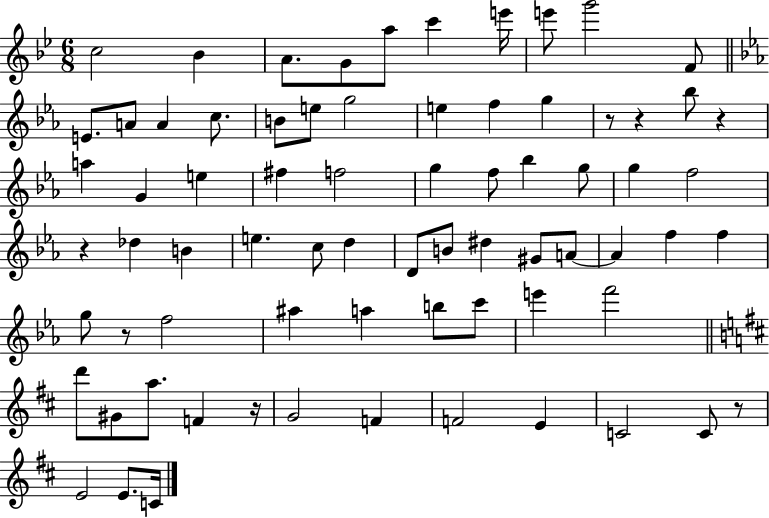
{
  \clef treble
  \numericTimeSignature
  \time 6/8
  \key bes \major
  c''2 bes'4 | a'8. g'8 a''8 c'''4 e'''16 | e'''8 g'''2 f'8 | \bar "||" \break \key ees \major e'8. a'8 a'4 c''8. | b'8 e''8 g''2 | e''4 f''4 g''4 | r8 r4 bes''8 r4 | \break a''4 g'4 e''4 | fis''4 f''2 | g''4 f''8 bes''4 g''8 | g''4 f''2 | \break r4 des''4 b'4 | e''4. c''8 d''4 | d'8 b'8 dis''4 gis'8 a'8~ | a'4 f''4 f''4 | \break g''8 r8 f''2 | ais''4 a''4 b''8 c'''8 | e'''4 f'''2 | \bar "||" \break \key d \major d'''8 gis'8 a''8. f'4 r16 | g'2 f'4 | f'2 e'4 | c'2 c'8 r8 | \break e'2 e'8. c'16 | \bar "|."
}